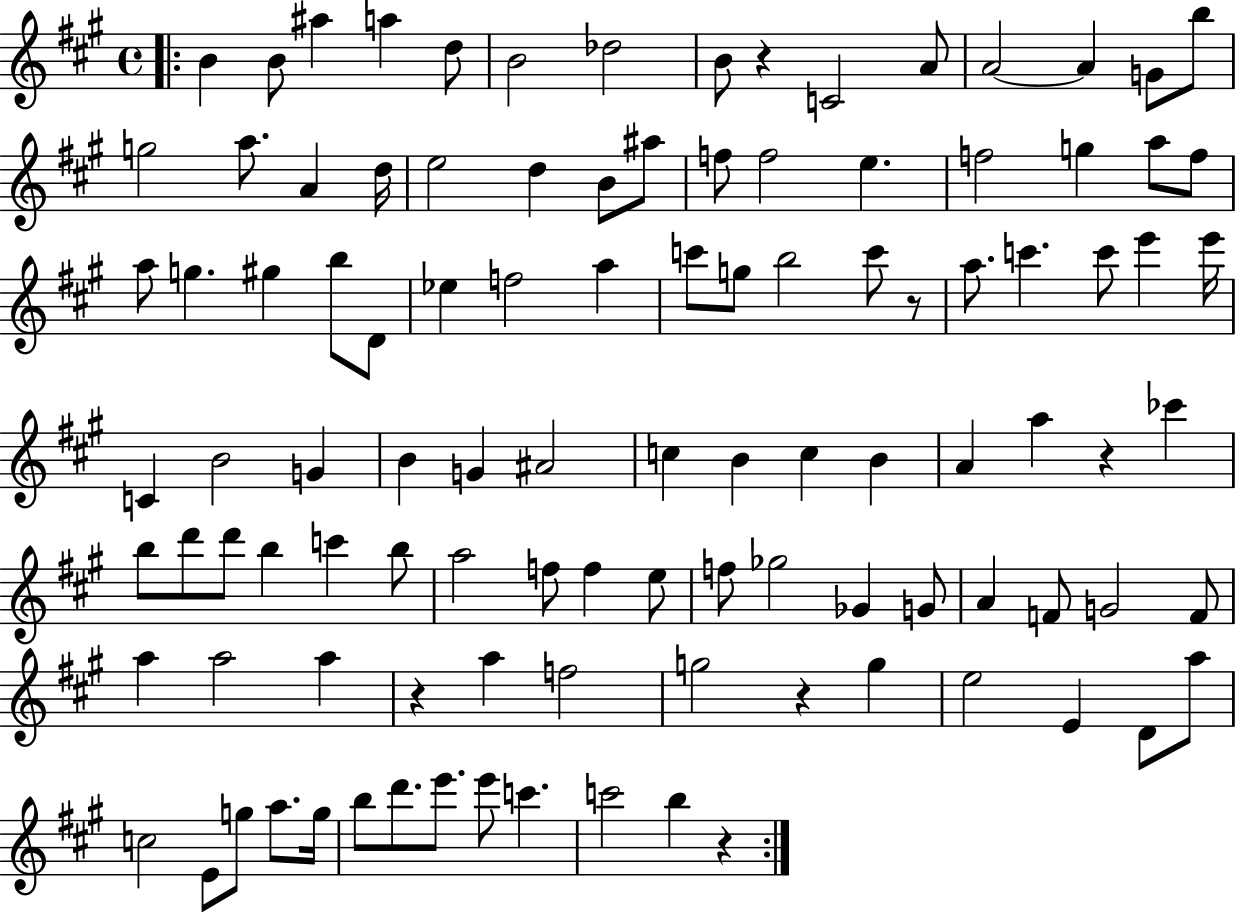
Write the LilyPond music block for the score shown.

{
  \clef treble
  \time 4/4
  \defaultTimeSignature
  \key a \major
  \repeat volta 2 { \bar ".|:" b'4 b'8 ais''4 a''4 d''8 | b'2 des''2 | b'8 r4 c'2 a'8 | a'2~ a'4 g'8 b''8 | \break g''2 a''8. a'4 d''16 | e''2 d''4 b'8 ais''8 | f''8 f''2 e''4. | f''2 g''4 a''8 f''8 | \break a''8 g''4. gis''4 b''8 d'8 | ees''4 f''2 a''4 | c'''8 g''8 b''2 c'''8 r8 | a''8. c'''4. c'''8 e'''4 e'''16 | \break c'4 b'2 g'4 | b'4 g'4 ais'2 | c''4 b'4 c''4 b'4 | a'4 a''4 r4 ces'''4 | \break b''8 d'''8 d'''8 b''4 c'''4 b''8 | a''2 f''8 f''4 e''8 | f''8 ges''2 ges'4 g'8 | a'4 f'8 g'2 f'8 | \break a''4 a''2 a''4 | r4 a''4 f''2 | g''2 r4 g''4 | e''2 e'4 d'8 a''8 | \break c''2 e'8 g''8 a''8. g''16 | b''8 d'''8. e'''8. e'''8 c'''4. | c'''2 b''4 r4 | }
}